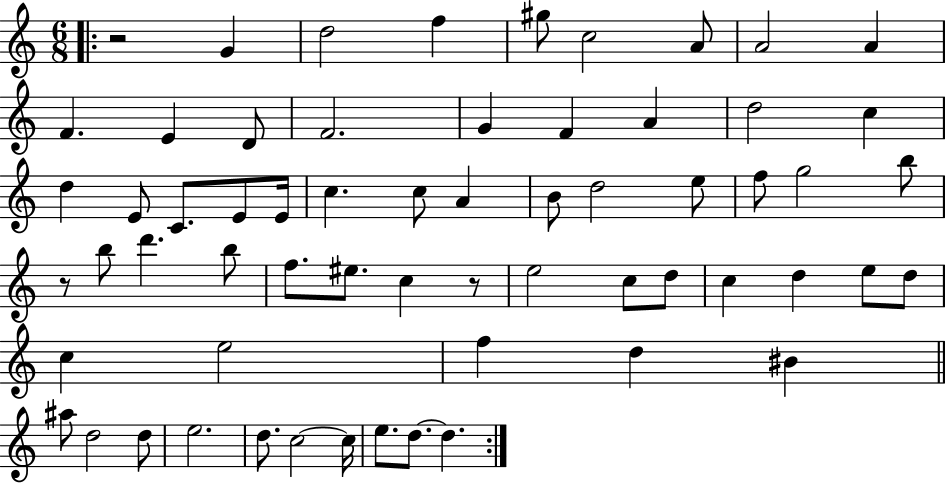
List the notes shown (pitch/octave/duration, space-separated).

R/h G4/q D5/h F5/q G#5/e C5/h A4/e A4/h A4/q F4/q. E4/q D4/e F4/h. G4/q F4/q A4/q D5/h C5/q D5/q E4/e C4/e. E4/e E4/s C5/q. C5/e A4/q B4/e D5/h E5/e F5/e G5/h B5/e R/e B5/e D6/q. B5/e F5/e. E#5/e. C5/q R/e E5/h C5/e D5/e C5/q D5/q E5/e D5/e C5/q E5/h F5/q D5/q B#4/q A#5/e D5/h D5/e E5/h. D5/e. C5/h C5/s E5/e. D5/e. D5/q.